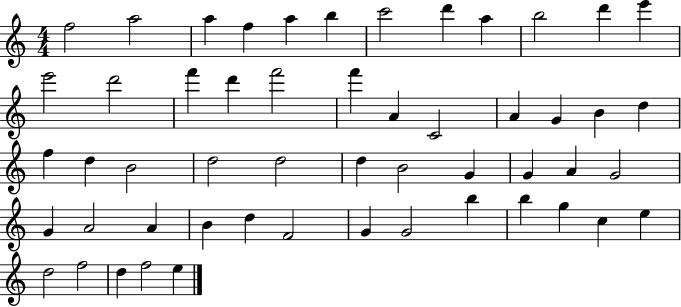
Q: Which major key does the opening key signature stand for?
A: C major